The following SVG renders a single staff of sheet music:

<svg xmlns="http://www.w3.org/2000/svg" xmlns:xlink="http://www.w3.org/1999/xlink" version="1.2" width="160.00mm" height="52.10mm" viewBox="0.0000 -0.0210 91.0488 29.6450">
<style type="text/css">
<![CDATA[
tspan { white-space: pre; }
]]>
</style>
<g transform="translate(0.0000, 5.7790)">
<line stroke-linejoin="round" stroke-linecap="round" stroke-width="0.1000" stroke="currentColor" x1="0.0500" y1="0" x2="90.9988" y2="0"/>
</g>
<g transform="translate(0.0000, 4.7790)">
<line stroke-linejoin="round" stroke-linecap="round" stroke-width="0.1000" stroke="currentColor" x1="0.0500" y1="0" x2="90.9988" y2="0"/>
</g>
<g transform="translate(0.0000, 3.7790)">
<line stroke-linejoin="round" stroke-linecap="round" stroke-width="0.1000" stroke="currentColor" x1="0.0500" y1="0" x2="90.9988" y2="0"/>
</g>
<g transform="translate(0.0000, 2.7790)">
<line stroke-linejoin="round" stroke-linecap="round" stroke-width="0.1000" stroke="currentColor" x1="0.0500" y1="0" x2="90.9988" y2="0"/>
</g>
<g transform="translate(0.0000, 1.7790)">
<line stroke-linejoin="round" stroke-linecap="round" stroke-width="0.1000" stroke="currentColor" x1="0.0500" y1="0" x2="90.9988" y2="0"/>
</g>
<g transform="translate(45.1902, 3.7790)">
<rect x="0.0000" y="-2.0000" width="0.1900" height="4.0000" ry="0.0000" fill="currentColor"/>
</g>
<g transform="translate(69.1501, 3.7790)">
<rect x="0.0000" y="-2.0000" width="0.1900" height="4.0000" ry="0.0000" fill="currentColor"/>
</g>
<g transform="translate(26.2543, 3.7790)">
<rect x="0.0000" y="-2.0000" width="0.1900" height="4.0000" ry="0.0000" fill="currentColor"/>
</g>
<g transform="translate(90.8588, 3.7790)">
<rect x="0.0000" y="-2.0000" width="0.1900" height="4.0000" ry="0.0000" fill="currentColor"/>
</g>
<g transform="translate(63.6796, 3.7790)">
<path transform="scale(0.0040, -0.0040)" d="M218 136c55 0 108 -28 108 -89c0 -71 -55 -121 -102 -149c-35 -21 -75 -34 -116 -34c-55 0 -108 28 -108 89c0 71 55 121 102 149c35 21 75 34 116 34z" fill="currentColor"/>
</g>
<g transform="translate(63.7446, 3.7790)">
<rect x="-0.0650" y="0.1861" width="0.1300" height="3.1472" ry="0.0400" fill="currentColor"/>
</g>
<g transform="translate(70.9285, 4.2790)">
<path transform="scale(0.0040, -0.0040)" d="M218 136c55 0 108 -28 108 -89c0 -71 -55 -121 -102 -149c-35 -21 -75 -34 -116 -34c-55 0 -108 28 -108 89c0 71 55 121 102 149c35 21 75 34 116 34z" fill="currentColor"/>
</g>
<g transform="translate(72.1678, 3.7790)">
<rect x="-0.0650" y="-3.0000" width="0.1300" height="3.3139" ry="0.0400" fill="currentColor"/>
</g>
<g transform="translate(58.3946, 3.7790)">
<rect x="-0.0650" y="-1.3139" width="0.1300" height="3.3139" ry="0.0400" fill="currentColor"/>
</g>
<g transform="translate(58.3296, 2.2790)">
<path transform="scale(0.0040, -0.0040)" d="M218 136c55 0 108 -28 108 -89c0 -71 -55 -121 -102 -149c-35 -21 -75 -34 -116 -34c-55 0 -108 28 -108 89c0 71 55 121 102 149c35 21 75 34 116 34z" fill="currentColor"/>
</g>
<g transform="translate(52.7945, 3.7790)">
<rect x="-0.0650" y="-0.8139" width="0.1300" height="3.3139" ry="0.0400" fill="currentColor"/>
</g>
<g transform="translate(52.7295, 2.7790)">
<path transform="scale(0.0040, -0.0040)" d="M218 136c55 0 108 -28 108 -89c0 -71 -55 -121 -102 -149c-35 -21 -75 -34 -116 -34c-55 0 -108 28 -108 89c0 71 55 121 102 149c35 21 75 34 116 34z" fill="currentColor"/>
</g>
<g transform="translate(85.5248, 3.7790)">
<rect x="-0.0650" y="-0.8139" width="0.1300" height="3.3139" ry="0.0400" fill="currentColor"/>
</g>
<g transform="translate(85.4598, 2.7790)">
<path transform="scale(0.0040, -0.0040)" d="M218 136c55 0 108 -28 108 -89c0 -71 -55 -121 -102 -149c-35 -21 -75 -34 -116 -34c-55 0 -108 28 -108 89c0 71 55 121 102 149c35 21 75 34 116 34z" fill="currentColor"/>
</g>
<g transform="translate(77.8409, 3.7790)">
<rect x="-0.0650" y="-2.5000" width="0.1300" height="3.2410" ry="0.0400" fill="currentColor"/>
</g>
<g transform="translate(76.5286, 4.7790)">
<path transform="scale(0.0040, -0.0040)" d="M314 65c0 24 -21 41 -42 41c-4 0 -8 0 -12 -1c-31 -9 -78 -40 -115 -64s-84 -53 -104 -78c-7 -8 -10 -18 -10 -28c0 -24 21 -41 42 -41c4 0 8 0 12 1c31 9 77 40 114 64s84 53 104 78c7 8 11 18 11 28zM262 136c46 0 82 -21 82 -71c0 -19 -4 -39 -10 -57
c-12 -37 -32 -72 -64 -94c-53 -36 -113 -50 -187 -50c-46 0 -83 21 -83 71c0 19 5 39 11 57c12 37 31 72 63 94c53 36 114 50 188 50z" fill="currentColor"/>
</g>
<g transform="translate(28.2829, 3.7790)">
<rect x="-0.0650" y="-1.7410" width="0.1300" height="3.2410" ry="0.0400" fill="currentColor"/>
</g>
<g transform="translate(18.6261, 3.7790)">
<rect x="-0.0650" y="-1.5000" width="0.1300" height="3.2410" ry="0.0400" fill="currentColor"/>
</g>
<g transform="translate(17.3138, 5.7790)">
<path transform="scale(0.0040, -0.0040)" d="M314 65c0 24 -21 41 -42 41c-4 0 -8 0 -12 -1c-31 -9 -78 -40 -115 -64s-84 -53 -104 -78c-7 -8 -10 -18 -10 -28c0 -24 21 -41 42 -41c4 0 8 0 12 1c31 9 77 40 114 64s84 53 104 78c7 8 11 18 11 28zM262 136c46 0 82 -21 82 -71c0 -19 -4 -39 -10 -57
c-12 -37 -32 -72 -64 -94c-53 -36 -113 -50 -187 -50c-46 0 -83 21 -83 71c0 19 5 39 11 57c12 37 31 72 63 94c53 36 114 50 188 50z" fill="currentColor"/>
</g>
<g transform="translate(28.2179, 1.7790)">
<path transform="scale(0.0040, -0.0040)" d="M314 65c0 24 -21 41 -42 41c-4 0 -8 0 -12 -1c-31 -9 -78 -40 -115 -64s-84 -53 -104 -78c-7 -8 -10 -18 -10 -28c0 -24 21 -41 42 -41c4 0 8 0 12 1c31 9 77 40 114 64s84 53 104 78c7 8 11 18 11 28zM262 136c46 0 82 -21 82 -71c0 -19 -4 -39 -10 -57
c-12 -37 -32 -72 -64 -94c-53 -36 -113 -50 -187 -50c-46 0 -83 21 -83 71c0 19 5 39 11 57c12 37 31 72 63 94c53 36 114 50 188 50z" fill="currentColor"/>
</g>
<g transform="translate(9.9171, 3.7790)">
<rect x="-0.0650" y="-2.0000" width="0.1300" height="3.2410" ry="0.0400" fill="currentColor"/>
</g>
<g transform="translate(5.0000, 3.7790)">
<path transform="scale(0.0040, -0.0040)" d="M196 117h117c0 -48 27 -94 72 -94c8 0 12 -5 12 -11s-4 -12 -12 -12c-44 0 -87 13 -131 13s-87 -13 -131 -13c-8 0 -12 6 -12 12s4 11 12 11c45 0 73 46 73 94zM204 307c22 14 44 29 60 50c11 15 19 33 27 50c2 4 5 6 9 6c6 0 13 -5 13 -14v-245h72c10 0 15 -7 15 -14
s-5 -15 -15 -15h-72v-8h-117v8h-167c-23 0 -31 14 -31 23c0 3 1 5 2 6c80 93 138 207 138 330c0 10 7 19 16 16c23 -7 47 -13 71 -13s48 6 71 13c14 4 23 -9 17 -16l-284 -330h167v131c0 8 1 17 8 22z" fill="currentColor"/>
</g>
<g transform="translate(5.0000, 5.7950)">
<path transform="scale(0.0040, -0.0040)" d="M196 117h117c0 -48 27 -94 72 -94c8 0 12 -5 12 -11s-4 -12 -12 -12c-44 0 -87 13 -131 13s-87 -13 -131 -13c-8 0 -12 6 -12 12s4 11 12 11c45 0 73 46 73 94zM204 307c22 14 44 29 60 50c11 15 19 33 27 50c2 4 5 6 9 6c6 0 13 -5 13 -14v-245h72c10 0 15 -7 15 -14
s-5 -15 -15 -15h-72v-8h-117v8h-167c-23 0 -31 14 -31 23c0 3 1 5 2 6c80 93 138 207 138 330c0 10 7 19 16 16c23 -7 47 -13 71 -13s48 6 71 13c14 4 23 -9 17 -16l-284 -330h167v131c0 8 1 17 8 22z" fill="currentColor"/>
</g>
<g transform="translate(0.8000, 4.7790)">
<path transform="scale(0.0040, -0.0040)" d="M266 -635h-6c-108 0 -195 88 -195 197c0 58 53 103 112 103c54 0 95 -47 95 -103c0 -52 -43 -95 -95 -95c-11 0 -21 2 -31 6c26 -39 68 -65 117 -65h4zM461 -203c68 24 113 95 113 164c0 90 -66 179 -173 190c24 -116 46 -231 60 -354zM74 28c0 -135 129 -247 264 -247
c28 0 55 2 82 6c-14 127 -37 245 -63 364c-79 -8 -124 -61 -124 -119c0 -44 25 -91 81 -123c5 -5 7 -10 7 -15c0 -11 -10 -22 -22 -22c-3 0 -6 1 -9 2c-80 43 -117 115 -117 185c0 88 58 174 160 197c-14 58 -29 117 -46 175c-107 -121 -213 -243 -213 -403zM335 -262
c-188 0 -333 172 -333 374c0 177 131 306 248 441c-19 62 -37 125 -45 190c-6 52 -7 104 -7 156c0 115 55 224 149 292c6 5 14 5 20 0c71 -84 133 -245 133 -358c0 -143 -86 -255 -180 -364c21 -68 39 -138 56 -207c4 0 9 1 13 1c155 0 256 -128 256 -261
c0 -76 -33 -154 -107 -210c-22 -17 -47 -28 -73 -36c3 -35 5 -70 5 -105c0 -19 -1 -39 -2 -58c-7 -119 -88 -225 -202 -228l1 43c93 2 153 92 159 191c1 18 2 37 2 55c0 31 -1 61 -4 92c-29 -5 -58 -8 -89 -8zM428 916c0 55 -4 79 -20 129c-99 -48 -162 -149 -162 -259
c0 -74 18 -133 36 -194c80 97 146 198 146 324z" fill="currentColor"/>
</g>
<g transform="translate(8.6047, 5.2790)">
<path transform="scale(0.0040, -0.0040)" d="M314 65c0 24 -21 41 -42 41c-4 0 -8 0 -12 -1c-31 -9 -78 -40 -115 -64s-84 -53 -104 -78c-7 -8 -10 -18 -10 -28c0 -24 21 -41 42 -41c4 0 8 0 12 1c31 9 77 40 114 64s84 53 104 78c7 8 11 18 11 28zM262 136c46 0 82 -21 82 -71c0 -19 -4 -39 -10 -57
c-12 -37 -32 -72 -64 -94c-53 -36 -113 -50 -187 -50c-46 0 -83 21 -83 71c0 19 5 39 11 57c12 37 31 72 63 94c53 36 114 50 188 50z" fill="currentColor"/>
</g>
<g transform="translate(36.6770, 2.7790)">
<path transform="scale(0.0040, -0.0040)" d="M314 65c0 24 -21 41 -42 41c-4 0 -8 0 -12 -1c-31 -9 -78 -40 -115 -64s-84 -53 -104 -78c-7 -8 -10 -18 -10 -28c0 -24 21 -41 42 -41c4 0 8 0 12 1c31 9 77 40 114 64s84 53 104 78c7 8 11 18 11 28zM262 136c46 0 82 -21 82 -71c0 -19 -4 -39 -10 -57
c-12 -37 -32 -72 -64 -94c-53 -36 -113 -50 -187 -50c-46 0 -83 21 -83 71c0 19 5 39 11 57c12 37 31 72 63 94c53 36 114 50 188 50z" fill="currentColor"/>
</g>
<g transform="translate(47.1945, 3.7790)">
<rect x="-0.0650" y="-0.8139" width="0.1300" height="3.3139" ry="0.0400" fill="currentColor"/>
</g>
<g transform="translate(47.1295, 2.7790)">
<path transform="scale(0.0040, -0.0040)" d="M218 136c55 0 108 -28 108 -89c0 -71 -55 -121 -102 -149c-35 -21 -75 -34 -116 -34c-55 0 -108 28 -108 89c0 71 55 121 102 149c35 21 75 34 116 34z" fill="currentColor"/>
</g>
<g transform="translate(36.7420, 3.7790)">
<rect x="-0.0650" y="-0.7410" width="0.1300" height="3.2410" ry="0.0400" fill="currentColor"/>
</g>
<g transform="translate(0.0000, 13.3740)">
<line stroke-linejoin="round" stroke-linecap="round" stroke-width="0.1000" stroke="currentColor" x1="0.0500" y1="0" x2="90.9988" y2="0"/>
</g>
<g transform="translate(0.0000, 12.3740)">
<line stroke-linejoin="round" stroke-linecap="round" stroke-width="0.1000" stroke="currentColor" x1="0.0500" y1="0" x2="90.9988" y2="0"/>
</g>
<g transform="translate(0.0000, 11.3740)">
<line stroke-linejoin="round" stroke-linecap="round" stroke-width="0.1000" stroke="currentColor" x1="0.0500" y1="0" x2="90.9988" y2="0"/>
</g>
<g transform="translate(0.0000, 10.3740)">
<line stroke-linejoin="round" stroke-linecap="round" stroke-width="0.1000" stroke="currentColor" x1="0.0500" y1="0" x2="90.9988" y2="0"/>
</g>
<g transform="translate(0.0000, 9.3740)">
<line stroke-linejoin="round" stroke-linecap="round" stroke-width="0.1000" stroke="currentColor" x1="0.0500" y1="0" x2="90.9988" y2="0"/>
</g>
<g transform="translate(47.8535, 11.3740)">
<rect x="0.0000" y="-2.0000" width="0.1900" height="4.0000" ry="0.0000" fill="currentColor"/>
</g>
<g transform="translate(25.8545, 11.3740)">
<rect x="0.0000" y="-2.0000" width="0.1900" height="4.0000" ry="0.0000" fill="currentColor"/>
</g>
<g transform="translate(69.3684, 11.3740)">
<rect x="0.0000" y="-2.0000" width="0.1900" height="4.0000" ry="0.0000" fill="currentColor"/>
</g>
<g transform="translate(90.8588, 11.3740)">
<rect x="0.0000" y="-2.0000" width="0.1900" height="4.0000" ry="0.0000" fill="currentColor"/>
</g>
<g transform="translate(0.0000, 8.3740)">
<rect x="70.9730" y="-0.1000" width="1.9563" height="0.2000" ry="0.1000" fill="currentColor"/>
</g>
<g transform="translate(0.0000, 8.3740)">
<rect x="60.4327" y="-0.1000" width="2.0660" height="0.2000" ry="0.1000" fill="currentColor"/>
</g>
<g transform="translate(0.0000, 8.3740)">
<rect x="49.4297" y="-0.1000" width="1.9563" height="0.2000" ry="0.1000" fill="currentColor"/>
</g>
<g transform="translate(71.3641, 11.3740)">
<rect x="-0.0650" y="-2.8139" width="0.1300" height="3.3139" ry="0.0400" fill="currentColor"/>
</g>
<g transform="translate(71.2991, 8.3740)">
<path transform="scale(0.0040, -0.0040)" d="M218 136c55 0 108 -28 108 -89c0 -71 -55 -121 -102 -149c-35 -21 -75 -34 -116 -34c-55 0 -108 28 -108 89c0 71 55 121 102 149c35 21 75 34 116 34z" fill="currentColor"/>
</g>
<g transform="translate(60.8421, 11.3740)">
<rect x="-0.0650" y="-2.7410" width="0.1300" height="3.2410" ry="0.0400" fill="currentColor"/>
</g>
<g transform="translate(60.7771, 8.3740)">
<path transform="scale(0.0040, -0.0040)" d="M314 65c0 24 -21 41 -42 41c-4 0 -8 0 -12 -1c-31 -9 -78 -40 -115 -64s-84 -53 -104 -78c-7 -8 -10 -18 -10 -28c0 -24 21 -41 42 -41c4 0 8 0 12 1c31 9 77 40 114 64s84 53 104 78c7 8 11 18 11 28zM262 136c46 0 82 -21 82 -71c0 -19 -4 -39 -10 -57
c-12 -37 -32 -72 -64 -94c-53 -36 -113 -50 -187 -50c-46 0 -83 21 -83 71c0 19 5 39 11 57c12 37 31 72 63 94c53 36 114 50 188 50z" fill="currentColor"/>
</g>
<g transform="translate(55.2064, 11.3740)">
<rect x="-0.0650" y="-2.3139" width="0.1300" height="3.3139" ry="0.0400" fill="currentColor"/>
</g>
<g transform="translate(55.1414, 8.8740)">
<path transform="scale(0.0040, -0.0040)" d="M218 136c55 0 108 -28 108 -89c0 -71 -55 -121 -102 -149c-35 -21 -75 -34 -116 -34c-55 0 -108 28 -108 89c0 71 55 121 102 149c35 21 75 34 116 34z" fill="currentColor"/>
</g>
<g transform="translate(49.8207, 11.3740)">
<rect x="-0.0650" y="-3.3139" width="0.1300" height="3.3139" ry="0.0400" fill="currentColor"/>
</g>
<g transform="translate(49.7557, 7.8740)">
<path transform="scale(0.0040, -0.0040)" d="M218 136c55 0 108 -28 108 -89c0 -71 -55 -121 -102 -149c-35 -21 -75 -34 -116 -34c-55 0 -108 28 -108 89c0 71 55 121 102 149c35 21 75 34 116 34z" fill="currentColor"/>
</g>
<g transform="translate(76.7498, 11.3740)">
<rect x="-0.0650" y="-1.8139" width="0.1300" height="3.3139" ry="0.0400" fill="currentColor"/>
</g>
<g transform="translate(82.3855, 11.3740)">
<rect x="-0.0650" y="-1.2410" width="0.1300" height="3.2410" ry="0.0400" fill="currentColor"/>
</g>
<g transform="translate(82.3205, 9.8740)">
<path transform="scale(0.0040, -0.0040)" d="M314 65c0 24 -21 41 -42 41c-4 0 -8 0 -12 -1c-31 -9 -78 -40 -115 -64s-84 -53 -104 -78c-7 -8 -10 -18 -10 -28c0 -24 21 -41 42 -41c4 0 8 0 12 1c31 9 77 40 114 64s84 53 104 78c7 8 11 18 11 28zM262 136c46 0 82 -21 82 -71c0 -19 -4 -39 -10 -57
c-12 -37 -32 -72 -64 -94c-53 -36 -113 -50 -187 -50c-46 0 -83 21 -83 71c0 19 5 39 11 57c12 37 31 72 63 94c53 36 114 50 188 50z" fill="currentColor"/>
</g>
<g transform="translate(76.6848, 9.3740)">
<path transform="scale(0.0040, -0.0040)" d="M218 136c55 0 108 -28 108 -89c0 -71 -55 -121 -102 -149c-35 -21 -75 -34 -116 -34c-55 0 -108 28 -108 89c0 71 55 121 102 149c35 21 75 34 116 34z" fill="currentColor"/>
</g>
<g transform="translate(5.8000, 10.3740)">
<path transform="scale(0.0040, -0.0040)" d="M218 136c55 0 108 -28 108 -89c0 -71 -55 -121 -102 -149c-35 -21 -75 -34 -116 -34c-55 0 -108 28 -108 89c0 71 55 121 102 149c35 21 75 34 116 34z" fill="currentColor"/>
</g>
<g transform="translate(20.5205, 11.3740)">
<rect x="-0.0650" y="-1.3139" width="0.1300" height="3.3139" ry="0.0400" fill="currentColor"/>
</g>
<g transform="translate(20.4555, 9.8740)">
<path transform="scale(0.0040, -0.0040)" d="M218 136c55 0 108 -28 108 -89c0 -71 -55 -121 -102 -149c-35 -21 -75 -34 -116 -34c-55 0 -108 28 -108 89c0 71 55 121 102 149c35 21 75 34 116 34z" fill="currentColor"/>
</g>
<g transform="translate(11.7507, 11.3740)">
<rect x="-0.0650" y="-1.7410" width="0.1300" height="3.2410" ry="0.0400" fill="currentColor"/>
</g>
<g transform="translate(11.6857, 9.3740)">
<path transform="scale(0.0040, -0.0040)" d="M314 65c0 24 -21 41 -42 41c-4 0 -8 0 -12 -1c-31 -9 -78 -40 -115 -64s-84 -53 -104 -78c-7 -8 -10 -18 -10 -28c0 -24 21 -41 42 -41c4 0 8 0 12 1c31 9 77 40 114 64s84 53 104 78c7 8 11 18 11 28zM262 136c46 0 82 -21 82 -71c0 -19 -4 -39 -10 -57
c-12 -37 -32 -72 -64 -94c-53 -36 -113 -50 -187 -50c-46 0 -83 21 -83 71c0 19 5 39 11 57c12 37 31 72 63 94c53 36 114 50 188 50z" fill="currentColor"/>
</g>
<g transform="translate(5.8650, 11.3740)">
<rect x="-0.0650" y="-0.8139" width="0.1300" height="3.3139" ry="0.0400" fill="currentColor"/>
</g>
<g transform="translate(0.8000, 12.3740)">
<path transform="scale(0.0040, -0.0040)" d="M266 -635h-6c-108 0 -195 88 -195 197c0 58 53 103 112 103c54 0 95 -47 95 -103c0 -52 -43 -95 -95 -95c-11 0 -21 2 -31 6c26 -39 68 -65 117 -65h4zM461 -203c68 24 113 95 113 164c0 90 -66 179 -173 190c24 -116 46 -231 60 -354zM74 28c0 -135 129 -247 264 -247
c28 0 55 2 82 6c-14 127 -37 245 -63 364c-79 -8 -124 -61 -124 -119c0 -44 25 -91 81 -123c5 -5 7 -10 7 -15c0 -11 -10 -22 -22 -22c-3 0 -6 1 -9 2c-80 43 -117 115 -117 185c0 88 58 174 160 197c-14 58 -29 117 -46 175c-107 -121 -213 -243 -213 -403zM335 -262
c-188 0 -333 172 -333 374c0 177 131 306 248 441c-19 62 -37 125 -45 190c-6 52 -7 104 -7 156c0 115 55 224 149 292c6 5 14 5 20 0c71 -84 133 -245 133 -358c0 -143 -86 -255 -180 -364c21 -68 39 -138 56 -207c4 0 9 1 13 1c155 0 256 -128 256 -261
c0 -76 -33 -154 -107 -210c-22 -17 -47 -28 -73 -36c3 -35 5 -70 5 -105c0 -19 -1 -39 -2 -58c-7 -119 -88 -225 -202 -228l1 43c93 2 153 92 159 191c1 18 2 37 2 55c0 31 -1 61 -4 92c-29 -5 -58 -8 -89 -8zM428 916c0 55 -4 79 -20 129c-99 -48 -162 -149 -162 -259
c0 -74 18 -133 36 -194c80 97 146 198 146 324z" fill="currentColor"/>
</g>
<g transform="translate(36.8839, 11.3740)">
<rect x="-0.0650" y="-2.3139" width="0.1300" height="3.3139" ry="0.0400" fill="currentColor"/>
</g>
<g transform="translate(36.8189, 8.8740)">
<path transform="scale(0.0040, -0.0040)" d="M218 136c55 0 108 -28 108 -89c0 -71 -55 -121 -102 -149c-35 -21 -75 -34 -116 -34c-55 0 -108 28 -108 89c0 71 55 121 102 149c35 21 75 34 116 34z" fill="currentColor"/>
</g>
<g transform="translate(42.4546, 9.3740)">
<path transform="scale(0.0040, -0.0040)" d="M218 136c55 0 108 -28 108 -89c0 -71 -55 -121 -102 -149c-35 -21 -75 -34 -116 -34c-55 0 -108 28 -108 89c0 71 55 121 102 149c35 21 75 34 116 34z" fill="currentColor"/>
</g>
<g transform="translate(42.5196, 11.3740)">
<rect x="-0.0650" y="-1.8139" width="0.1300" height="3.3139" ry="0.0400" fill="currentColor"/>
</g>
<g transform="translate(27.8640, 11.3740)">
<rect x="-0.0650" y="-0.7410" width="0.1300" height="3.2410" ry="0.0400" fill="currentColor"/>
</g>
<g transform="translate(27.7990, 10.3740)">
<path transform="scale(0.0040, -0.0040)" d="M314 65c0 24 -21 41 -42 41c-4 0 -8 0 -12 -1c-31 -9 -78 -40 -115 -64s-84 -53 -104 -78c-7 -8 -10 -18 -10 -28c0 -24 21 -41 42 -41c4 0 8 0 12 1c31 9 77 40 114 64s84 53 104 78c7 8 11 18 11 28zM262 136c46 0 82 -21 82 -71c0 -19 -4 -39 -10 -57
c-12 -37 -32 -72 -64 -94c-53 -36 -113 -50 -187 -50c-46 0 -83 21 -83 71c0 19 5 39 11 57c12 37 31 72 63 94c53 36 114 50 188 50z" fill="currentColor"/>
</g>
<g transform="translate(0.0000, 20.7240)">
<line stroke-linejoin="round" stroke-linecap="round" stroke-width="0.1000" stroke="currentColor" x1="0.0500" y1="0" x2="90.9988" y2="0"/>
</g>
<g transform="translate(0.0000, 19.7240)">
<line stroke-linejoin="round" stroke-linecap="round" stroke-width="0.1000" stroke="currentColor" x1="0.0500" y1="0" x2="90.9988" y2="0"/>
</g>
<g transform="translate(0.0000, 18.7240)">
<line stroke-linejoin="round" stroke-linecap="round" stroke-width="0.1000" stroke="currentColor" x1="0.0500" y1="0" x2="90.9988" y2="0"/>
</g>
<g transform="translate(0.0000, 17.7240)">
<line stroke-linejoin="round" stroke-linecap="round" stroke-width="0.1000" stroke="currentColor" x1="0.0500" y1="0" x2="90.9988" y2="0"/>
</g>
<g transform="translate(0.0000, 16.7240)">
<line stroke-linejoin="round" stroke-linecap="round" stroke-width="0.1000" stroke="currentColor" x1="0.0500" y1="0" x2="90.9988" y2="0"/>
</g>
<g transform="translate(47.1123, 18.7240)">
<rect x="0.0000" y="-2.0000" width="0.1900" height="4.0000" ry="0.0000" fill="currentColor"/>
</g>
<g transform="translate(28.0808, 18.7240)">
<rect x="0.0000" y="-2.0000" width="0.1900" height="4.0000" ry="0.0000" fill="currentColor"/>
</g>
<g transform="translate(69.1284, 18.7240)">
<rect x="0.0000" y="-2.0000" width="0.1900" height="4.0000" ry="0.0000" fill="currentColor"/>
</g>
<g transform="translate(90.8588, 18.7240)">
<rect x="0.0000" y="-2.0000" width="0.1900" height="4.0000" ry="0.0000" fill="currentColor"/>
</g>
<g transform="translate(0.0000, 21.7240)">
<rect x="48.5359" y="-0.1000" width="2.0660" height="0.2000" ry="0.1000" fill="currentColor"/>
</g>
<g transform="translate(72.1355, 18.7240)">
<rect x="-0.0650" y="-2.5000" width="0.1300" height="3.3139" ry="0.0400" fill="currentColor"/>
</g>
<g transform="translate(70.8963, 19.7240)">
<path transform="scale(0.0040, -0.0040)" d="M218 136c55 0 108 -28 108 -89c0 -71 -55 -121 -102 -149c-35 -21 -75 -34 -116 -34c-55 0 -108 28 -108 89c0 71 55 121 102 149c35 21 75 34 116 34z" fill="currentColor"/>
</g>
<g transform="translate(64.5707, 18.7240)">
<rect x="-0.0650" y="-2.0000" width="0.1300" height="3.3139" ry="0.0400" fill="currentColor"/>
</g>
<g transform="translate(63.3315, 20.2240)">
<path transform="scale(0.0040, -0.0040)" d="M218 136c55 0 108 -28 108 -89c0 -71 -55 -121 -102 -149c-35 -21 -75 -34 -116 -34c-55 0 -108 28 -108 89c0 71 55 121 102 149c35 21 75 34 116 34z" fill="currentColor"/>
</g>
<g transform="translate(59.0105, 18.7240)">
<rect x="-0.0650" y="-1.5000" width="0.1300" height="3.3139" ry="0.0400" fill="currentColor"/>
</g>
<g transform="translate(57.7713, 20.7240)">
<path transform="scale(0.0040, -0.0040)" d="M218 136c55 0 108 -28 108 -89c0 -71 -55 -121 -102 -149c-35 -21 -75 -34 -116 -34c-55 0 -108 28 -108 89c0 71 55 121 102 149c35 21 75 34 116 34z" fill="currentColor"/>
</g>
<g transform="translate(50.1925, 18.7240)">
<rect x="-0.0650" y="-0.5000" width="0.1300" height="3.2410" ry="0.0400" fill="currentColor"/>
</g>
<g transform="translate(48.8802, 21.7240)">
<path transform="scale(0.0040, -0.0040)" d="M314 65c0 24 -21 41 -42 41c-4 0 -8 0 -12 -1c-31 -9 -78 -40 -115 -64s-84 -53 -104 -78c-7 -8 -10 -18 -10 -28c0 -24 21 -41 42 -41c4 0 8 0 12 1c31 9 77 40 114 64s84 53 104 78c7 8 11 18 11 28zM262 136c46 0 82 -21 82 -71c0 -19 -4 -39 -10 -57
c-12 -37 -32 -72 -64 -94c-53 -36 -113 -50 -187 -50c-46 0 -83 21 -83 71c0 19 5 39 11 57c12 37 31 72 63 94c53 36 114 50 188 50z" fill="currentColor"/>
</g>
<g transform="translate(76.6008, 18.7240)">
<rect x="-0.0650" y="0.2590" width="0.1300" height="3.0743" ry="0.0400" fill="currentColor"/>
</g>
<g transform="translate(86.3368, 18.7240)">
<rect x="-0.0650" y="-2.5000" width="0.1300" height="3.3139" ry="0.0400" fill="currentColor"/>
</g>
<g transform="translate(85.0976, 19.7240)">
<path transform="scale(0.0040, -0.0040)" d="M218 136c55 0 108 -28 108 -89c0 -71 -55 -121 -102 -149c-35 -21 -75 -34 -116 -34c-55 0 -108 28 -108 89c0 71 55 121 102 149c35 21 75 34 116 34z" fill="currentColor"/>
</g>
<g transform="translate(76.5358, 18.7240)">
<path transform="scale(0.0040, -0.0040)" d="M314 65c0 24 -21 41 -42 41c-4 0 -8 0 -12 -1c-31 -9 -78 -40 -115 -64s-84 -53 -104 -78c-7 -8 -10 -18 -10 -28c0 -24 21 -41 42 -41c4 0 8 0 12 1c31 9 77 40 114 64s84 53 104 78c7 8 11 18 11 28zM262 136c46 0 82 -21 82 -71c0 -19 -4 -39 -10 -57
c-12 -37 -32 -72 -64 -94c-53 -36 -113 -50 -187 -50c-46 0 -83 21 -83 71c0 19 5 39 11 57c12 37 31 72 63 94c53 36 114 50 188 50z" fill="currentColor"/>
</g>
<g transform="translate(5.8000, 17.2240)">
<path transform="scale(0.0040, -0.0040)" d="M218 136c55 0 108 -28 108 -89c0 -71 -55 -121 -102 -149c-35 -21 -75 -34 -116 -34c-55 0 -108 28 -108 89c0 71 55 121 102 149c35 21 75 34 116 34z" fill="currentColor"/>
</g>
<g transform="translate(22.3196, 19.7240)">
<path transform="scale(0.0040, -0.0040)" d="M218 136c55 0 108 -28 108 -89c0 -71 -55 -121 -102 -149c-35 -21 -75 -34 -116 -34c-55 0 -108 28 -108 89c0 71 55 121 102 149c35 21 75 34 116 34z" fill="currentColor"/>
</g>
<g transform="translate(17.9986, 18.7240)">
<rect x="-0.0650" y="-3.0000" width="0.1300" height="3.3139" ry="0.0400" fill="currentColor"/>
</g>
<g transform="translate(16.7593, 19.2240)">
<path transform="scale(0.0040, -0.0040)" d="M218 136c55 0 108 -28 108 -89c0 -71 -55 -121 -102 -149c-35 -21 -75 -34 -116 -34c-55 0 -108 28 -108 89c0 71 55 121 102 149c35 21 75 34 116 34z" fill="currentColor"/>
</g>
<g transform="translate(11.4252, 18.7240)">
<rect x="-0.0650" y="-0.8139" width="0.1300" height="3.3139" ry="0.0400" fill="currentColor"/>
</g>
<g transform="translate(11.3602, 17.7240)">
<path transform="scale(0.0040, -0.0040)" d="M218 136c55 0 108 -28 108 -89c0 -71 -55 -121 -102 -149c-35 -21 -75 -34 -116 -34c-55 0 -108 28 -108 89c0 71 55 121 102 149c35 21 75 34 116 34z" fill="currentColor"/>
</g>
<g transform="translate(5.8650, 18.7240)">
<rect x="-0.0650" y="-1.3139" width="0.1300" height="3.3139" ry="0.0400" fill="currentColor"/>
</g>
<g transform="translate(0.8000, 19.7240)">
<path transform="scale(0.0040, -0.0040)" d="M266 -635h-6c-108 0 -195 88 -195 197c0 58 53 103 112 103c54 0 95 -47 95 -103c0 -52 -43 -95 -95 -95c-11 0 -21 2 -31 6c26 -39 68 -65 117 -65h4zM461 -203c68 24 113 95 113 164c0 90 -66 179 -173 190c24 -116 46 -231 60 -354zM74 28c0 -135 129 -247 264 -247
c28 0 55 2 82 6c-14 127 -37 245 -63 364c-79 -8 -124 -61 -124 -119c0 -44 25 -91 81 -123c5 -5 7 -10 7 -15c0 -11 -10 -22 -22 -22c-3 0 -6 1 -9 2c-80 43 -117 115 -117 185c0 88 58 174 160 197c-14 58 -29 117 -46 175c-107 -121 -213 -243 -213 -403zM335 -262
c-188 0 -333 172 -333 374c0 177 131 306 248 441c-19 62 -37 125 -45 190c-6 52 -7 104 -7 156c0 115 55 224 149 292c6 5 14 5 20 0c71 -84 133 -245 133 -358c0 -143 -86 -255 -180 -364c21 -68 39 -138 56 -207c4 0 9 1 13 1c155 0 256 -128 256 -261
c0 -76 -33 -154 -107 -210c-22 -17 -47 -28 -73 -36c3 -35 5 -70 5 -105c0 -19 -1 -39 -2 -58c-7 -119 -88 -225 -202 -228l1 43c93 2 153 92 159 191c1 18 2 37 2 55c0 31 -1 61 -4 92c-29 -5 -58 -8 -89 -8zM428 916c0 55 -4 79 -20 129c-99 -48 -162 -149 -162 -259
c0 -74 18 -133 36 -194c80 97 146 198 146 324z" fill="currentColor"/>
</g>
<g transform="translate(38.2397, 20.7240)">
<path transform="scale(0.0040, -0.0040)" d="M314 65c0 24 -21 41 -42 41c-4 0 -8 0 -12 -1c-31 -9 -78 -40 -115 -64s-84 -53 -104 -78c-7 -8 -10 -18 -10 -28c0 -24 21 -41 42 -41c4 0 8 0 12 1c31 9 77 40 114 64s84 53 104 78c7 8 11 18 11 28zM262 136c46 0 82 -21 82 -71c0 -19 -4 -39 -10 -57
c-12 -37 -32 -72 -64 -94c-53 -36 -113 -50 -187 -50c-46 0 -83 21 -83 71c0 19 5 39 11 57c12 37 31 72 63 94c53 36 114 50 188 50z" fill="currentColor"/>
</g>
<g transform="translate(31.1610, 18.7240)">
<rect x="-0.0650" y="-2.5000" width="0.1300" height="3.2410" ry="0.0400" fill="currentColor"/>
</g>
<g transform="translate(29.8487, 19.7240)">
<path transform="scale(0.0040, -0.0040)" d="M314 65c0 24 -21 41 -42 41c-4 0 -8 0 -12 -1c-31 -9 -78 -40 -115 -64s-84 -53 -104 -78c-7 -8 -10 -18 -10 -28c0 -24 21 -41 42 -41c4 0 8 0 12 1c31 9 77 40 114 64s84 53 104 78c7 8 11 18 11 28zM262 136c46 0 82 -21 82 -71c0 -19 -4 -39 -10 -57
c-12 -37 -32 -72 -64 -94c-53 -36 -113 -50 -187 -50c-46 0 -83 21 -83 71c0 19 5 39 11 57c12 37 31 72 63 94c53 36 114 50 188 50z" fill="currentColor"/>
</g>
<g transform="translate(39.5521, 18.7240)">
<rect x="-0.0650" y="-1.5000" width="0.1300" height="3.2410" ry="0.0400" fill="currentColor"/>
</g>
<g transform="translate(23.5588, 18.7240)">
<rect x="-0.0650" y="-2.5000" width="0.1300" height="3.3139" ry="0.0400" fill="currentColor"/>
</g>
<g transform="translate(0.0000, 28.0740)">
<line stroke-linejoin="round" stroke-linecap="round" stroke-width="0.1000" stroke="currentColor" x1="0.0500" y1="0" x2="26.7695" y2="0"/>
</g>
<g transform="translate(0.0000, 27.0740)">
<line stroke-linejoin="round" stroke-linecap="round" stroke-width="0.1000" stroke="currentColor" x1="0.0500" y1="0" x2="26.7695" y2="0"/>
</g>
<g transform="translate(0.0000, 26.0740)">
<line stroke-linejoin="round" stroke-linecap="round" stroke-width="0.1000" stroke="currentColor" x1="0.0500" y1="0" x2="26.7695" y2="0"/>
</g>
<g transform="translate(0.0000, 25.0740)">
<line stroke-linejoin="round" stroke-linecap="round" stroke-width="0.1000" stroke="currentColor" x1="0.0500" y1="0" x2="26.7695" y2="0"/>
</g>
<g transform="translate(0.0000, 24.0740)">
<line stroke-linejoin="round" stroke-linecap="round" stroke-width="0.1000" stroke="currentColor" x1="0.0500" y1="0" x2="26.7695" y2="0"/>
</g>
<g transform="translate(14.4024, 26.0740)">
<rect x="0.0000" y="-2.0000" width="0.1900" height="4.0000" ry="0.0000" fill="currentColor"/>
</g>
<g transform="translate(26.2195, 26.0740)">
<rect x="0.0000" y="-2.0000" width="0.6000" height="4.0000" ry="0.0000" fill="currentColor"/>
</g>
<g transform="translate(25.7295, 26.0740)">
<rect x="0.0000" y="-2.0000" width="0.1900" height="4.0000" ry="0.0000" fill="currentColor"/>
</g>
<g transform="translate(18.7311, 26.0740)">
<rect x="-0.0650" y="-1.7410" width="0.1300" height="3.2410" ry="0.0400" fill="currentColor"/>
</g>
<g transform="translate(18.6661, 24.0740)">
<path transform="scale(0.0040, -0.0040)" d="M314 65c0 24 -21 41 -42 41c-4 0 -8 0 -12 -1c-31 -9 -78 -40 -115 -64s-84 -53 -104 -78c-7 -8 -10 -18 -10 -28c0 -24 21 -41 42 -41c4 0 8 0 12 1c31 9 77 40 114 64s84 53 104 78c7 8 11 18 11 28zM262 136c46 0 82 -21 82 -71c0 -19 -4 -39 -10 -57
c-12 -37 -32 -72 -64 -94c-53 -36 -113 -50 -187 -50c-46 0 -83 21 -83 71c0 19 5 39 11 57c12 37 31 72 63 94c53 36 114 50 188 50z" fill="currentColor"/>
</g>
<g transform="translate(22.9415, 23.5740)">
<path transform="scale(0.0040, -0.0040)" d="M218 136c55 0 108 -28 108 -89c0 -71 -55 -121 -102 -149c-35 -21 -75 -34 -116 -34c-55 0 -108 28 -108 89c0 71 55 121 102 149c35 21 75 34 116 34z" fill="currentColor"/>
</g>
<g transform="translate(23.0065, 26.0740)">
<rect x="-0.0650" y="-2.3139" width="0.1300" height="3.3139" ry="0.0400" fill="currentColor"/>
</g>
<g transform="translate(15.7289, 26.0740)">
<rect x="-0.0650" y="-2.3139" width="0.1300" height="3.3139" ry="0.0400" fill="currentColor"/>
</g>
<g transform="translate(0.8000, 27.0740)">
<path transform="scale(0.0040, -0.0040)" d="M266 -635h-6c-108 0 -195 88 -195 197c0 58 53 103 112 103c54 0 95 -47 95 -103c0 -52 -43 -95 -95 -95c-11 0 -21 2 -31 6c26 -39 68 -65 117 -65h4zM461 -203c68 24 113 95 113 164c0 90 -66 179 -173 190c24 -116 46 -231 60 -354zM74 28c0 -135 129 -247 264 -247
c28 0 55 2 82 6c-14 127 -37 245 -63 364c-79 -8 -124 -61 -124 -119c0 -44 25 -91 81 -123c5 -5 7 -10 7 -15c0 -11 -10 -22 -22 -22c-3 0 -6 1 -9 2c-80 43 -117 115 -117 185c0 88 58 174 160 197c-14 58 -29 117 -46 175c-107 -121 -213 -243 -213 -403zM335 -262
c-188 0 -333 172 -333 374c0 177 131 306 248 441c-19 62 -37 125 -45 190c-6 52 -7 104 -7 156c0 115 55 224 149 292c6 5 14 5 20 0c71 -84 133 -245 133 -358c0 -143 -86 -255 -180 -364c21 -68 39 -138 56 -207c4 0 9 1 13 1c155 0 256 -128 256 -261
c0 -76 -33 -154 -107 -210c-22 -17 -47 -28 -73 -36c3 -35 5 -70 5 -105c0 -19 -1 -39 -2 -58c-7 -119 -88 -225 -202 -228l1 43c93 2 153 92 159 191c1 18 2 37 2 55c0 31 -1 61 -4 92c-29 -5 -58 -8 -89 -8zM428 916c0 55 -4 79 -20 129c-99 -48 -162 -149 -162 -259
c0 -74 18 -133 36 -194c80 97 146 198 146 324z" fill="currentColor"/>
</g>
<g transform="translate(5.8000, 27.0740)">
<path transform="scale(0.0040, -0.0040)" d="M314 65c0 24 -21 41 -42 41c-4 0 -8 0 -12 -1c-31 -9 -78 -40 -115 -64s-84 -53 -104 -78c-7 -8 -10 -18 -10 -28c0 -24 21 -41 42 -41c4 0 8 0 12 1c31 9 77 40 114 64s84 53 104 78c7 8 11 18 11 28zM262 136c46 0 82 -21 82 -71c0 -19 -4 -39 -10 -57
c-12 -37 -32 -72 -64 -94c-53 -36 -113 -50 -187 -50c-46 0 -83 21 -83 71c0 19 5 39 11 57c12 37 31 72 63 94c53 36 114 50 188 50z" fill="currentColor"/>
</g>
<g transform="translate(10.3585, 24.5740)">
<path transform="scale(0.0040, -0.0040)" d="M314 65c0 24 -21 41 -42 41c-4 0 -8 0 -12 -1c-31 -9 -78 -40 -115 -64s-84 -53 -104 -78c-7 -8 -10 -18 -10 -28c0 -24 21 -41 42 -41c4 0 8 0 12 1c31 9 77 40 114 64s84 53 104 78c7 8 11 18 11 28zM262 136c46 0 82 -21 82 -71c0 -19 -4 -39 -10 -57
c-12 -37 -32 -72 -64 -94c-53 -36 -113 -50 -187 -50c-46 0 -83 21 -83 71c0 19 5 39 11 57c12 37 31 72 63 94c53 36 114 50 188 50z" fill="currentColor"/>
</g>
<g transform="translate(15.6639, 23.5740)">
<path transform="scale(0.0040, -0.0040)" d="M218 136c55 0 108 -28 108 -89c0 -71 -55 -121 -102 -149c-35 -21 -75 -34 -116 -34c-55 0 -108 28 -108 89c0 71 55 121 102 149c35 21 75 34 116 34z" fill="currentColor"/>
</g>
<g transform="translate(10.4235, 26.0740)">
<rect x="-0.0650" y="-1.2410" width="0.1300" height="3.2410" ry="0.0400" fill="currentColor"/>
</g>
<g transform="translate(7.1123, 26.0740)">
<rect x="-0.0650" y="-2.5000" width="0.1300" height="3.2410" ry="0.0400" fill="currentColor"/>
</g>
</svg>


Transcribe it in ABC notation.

X:1
T:
M:4/4
L:1/8
K:C
F4 E4 | f4 d4 | d2 d2 e2 B2 | A2 G4 d2 |
d2 f4 e2 | d4 g2 f2 | b2 g2 a4 | a2 f2 e4 |
e2 d2 A2 G2 | G4 E4 | C4 E2 F2 | G2 B4 G2 |
G4 e4 | g2 f4 g2 |]